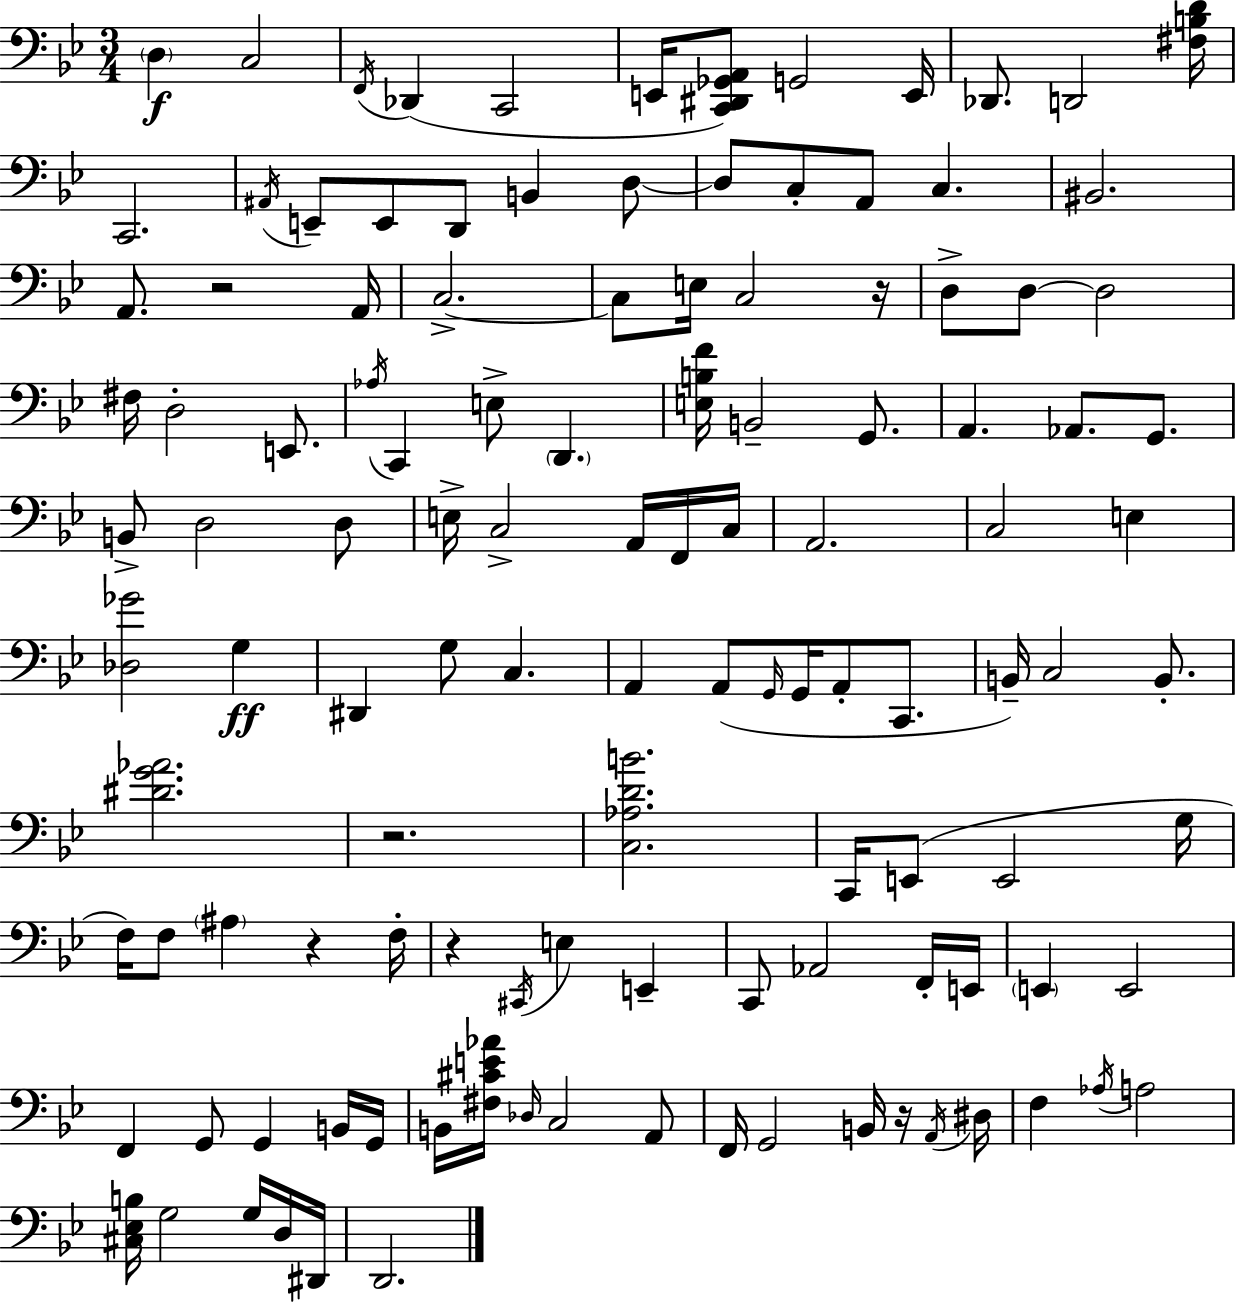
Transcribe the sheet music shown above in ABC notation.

X:1
T:
M:3/4
L:1/8
K:Gm clef=bass
!f!D,2 C,4 | {/F,,/2} (_D,,2 C,,4 | =E,,/2 [C,,^D,,_G,,A,,]) =G,,4 =E,,/2 | _D,,3/2 =D,,4 [^F,=B,=D]/2 |
C,,6 | {/^A,,/2} !tenuto!=E,, =E,, D,, =B,,2 D,- | D, .C, A,, C,3 | ^B,,6 |
A,,3/2 z4 A,,/2 | !accent!C,6- | C, =E,/2 C,4 z/2 | !accent!D, D,- D,4 |
^F,/2 .D,4 =E,,3/2 | {/_A,/2} C,,2 !accent!=E, D,,3 | [=E,=B,F]/2 !tenuto!=B,,4 G,,3/2 | A,,3 _A,,3/2 G,,3/2 |
!accent!=B,, D,4 D, | !accent!=E,/2 !accent!C,4 A,,/2 F,,/2 C,/2 | A,,6 | C,4 =E,2 |
[_D,_G]4 !ff!=G,2 | ^D,,2 G, C,3 | A,,2 (A,, {G,,/2} G,,/2 .A,, C,,3/2 | !tenuto!=B,,/2) C,4 .=B,,3/2 |
[^DG_A]6 | z6 | [C,_A,D=B]6 | C,,/2 (=E,, =E,,4 G,/2 |
F,/2) F, ^A,2 z2 .F,/2 | z2 {/^C,,/2} =E,2 !tenuto!=E,,2 | C,, _A,,4 .F,,/2 =E,,/2 | =E,,2 =E,,4 |
F,,2 G,, G,,2 =B,,/2 G,,/2 | =B,,/2 [^F,^C=E_A]/2 {_D,/2} =C,4 =A,, | F,,/2 G,,4 =B,,/2 z/2 {/A,,/2} ^D,/2 | F,2 {/_A,/2} =A,4 |
[^C,E,=B,]/2 G,4 G,/2 D,/2 ^D,,/2 | D,,6 |]